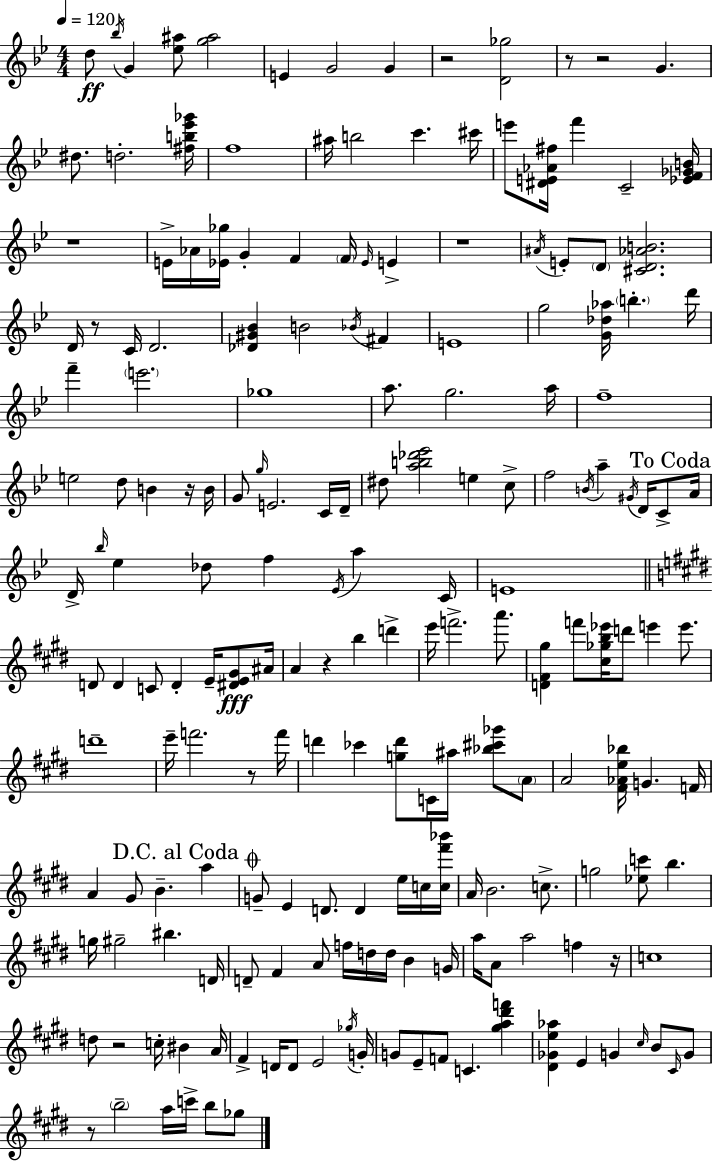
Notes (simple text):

D5/e {Bb5/s} G4/q [Eb5,A#5]/e [G5,A#5]/h E4/q G4/h G4/q R/h [D4,Gb5]/h R/e R/h G4/q. D#5/e. D5/h. [F#5,B5,Eb6,Gb6]/s F5/w A#5/s B5/h C6/q. C#6/s E6/e [D#4,E4,Ab4,F#5]/s F6/q C4/h [Eb4,F4,Gb4,B4]/s R/w E4/s Ab4/s [Eb4,Gb5]/s G4/q F4/q F4/s {Eb4/s} E4/q R/w {A#4/s} E4/e D4/e [C#4,D4,Ab4,B4]/h. D4/s R/e C4/s D4/h. [Db4,G#4,Bb4]/q B4/h {Bb4/s} F#4/q E4/w G5/h [G4,Db5,Ab5]/s B5/q. D6/s F6/q E6/h. Gb5/w A5/e. G5/h. A5/s F5/w E5/h D5/e B4/q R/s B4/s G4/e {G5/s} E4/h. C4/s D4/s D#5/e [A5,B5,Db6,Eb6]/h E5/q C5/e F5/h {B4/s} A5/q {G#4/s} D4/s C4/e A4/s D4/s {Bb5/s} Eb5/q Db5/e F5/q {Eb4/s} A5/q C4/s E4/w D4/e D4/q C4/e D4/q E4/s [D#4,E4,G#4]/e A#4/s A4/q R/q B5/q D6/q E6/s F6/h. A6/e. [D4,F#4,G#5]/q F6/e [C#5,Gb5,B5,Eb6]/s D6/e E6/q E6/e. D6/w E6/s F6/h. R/e F6/s D6/q Cb6/q [G5,D6]/e C4/s A#5/s [Bb5,C#6,Gb6]/e A4/e A4/h [F#4,Ab4,E5,Bb5]/s G4/q. F4/s A4/q G#4/e B4/q. A5/q G4/e E4/q D4/e. D4/q E5/s C5/s [C5,F#6,Bb6]/s A4/s B4/h. C5/e. G5/h [Eb5,C6]/e B5/q. G5/s G#5/h B#5/q. D4/s D4/e F#4/q A4/e F5/s D5/s D5/s B4/q G4/s A5/s A4/e A5/h F5/q R/s C5/w D5/e R/h C5/s B#4/q A4/s F#4/q D4/s D4/e E4/h {Gb5/s} G4/s G4/e E4/e F4/e C4/q. [G#5,A5,D#6,F6]/q [D#4,Gb4,E5,Ab5]/q E4/q G4/q {C#5/s} B4/e {C#4/s} G4/e R/e B5/h A5/s C6/s B5/e Gb5/e